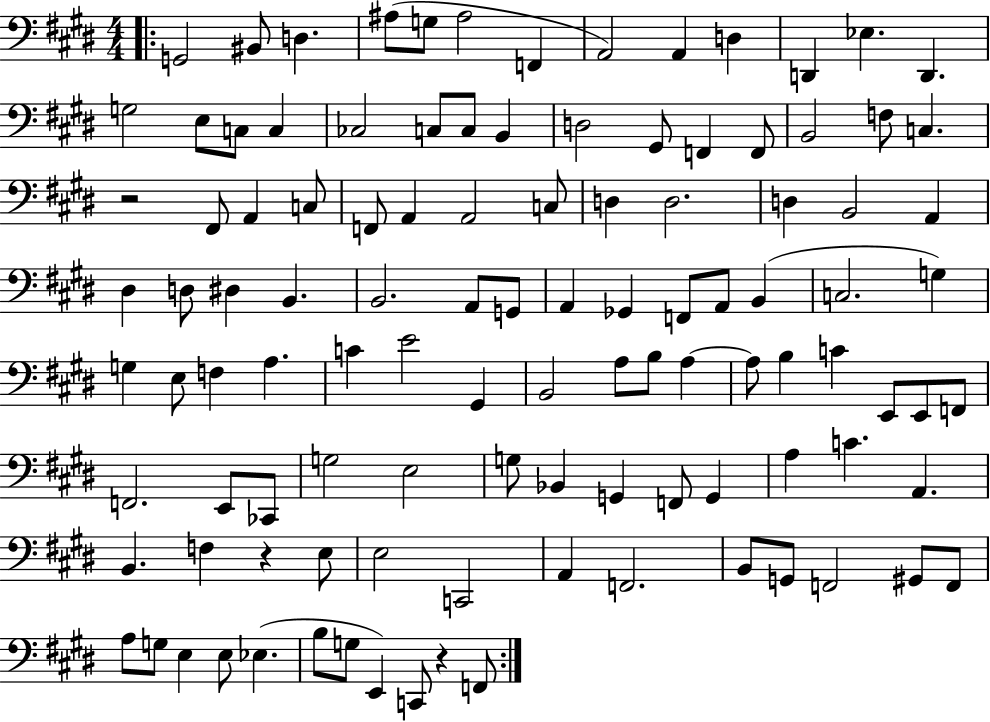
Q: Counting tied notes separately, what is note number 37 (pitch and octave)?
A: D3